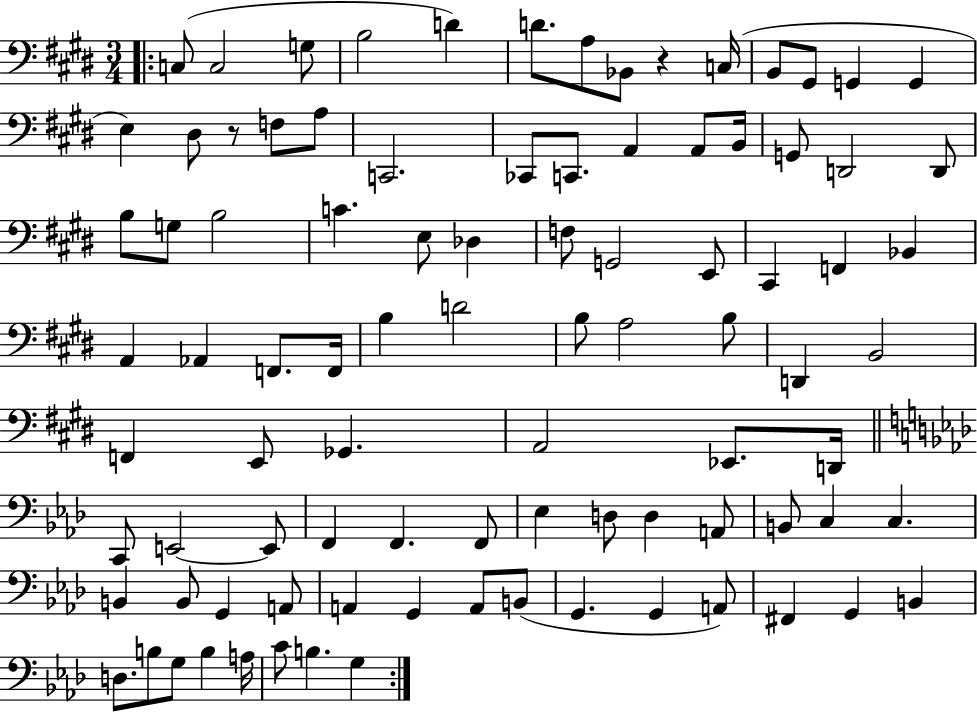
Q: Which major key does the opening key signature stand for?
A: E major